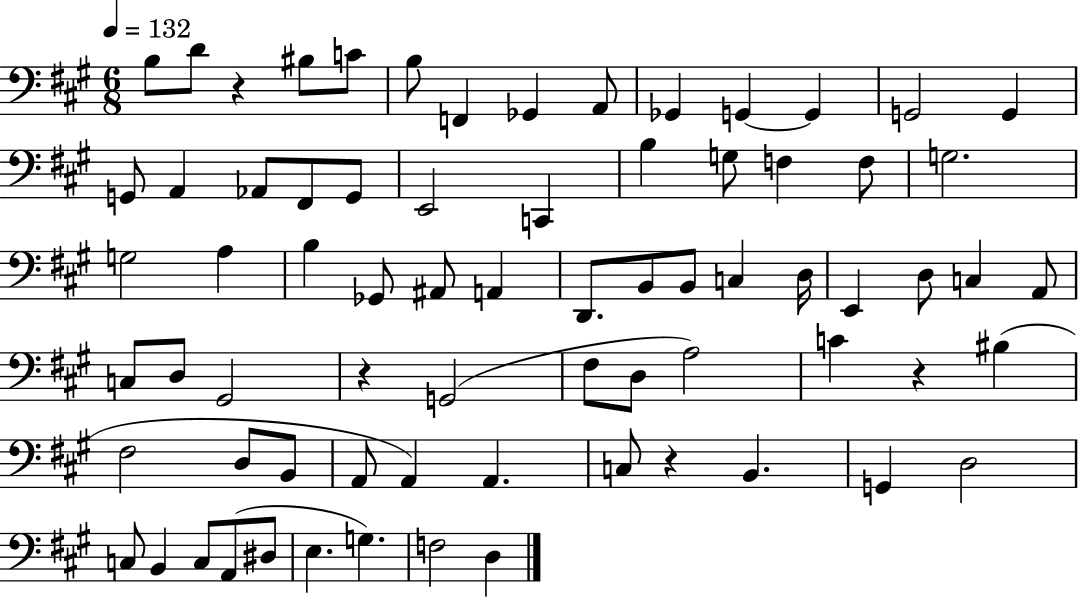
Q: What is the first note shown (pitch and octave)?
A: B3